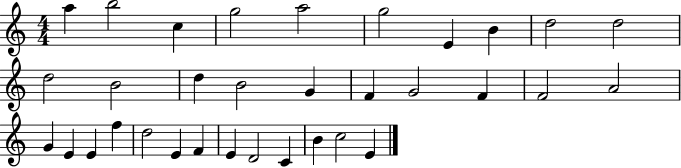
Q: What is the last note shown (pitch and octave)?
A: E4